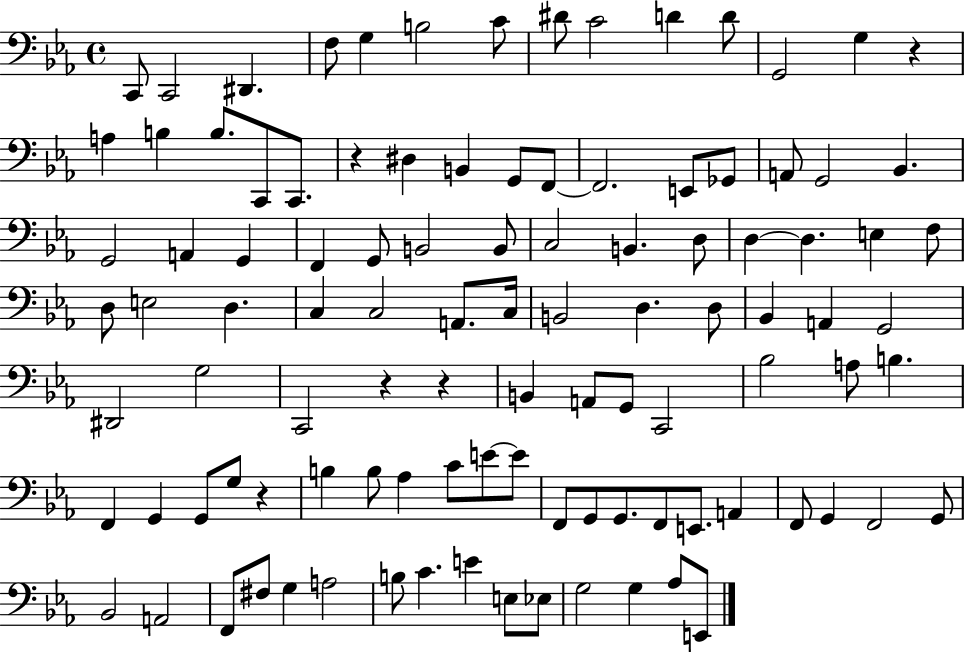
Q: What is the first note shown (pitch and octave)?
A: C2